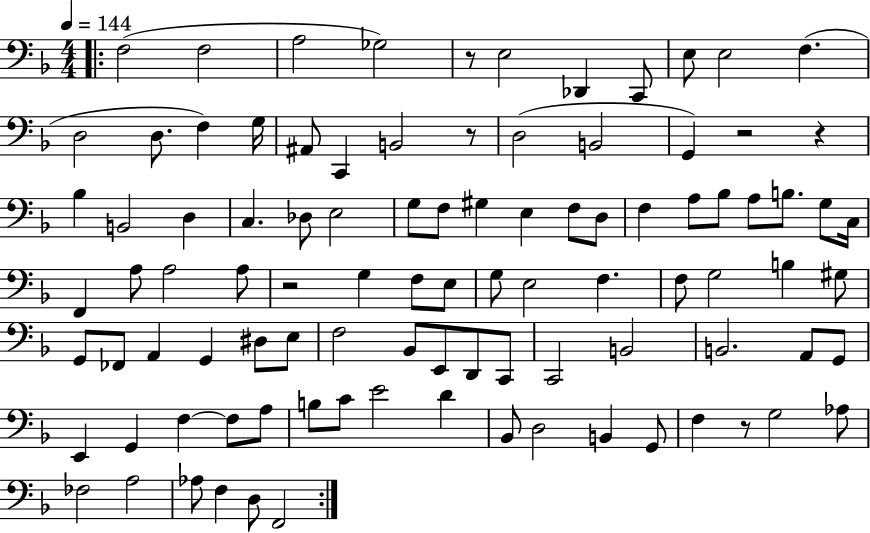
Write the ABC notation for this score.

X:1
T:
M:4/4
L:1/8
Q:1/4=144
K:F clef=bass
|: (F,4 F,4 | A,4 _G,4) | z E,4 _D,,2 C,, | E, E,4 (F,3 |
D,4 D,3/2 F,2) G,/2 | ^A,, C,,2 =B,,4 z | (D,4 =B,,4 | G,,2) z4 z2 |
B,2 =B,,4 D,2 | C,3 _D, E,4 | G, F, ^G,2 E,2 F, D, | F,2 A, B, A, =B,3/2 G, C,/2 |
F,,2 A, A,4 A, | z4 G,2 F, E, | G, E,4 F,3 | F, G,4 =B,2 ^G, |
G,, _F,, A,,2 G,,2 ^D, E, | F,4 B,, E,, D,, C,, | C,,4 =B,,4 | =B,,6 A,, G,, |
E,,2 G,,2 F,2- F, A, | =B, C E4 D2 | B,, D,4 =B,,2 G,, | F,2 z G,4 _A, |
_F,4 A,4 | _A, F,2 D, F,,4 :|